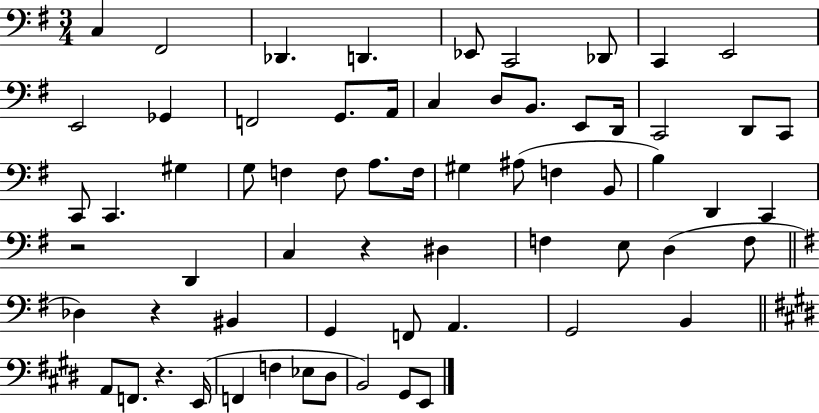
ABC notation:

X:1
T:
M:3/4
L:1/8
K:G clef=bass
C,2 F,,4 | _D,,3 =D,,3 | _E,, C,,4 _D,, | C,,2 E,,4 |
E,,4 _G,,2 | =F,,4 G,,3/2 A,,/2 | C,2 D, B,,3/2 E,, D,,/2 | C,,4 D,, C,, |
C,, C,,3 ^G,2 | G, =F,2 =F, A,3/2 =F,/2 | ^G,2 (^A, =F,2 B,, | B,2) D,,2 C,,2 |
z4 D,,2 | C,2 z2 ^D,2 | =F,2 E, (D,2 =F, ||
K:G clef=bass
_D,2) z2 ^B,,2 | G,,2 =F,, A,,3 | G,,4 B,,2 ||
K:E clef=bass
A,, =F,,3/2 z3 (E,,/2 | =F,,2 =F,2 _E, D, | B,,4) G,, E,, |]